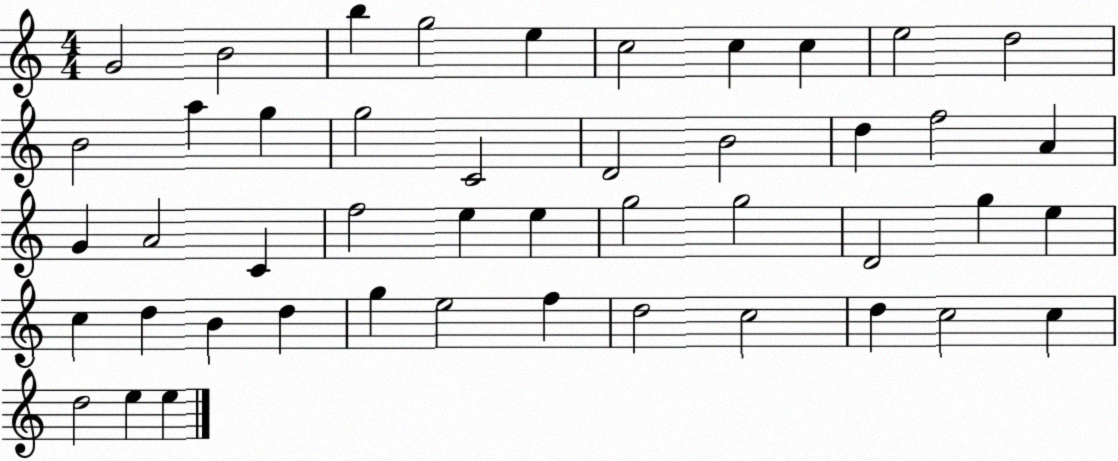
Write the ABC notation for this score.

X:1
T:
M:4/4
L:1/8
K:C
G4 B4 | b2 g4 e2 | c4 c2 c2 | e4 d4 |
B4 a2 g2 | g4 C4 | D4 B4 | d2 f4 A2 |
G2 A4 C2 | f4 e2 e2 | g4 g4 | D4 g2 e2 |
c2 d2 B2 d2 | g2 e4 f2 | d4 c4 | d2 c4 c2 |
d4 e2 e2 |]